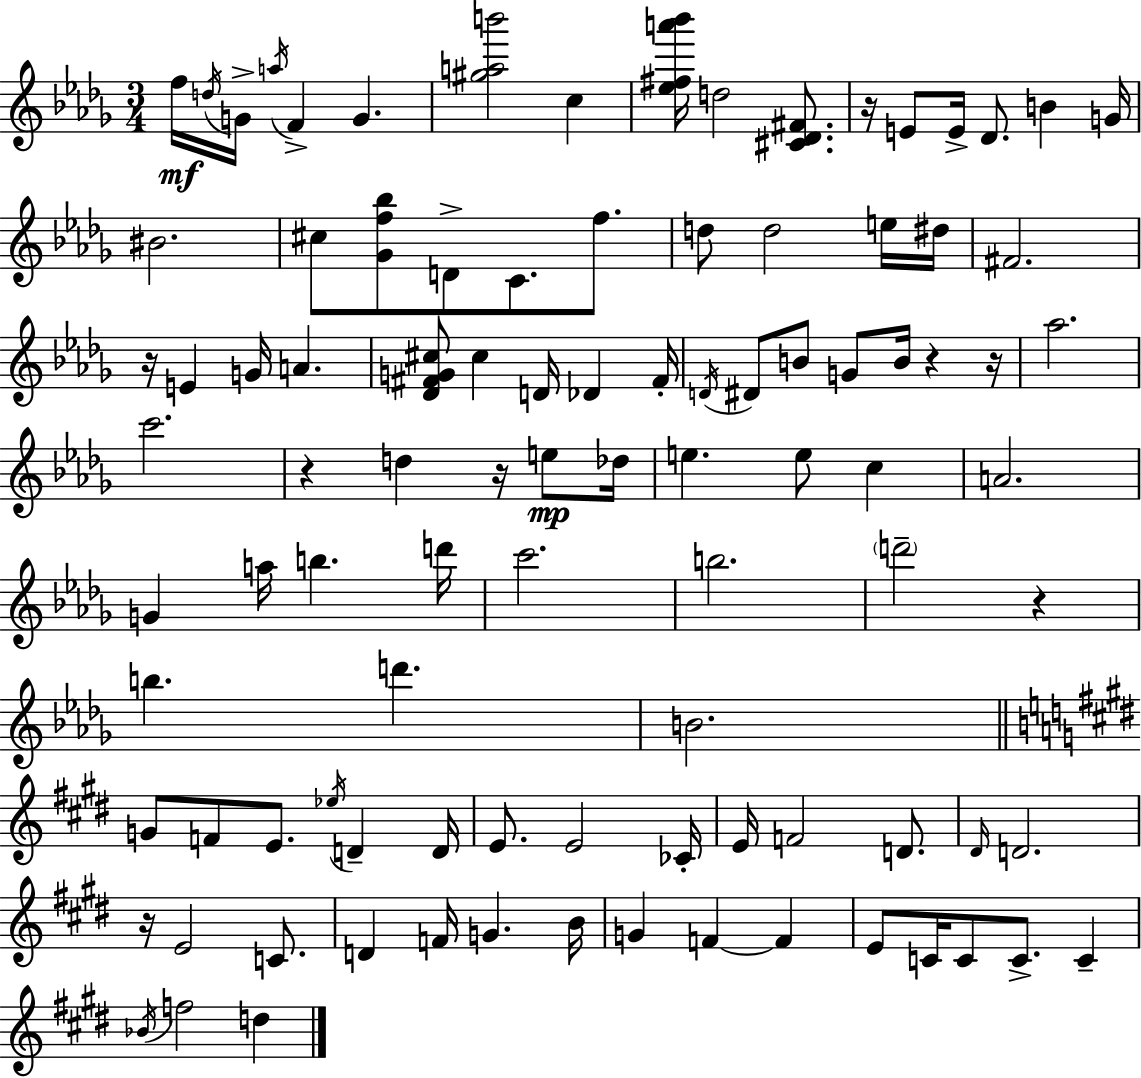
F5/s {D5/s} G4/s {A5/s} F4/q G4/q. [G#5,A5,B6]/h C5/q [Eb5,F#5,A6,Bb6]/s D5/h [C#4,Db4,F#4]/e. R/s E4/e E4/s Db4/e. B4/q G4/s B#4/h. C#5/e [Gb4,F5,Bb5]/e D4/e C4/e. F5/e. D5/e D5/h E5/s D#5/s F#4/h. R/s E4/q G4/s A4/q. [Db4,F#4,G4,C#5]/e C#5/q D4/s Db4/q F#4/s {D4/s} D#4/e B4/e G4/e B4/s R/q R/s Ab5/h. C6/h. R/q D5/q R/s E5/e Db5/s E5/q. E5/e C5/q A4/h. G4/q A5/s B5/q. D6/s C6/h. B5/h. D6/h R/q B5/q. D6/q. B4/h. G4/e F4/e E4/e. {Eb5/s} D4/q D4/s E4/e. E4/h Cb4/s E4/s F4/h D4/e. {D#4/s} D4/h. R/s E4/h C4/e. D4/q F4/s G4/q. B4/s G4/q F4/q F4/q E4/e C4/s C4/e C4/e. C4/q {Bb4/s} F5/h D5/q